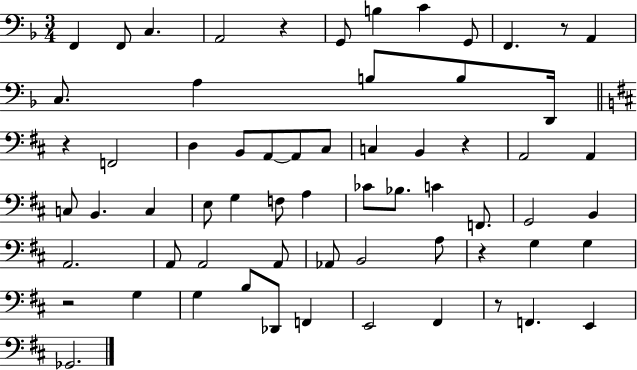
X:1
T:
M:3/4
L:1/8
K:F clef=bass
F,,2 F,, C,3 | A,,4 z2 | G,, =B,2 C2 G,, | F,,3 z A,,2 |
C,3/2 A,2 =B, =B, D,,/2 ||
K:D clef=bass
z2 =F,,4 | D,2 B,, A,,- A,, C, | =C,2 B,,2 z2 | A,,4 A,,2 |
=C, B,,3 =C,2 | E, G,2 =F, A,2 | _C _B,3/2 =C2 =F,,3/2 | G,,4 B,,2 |
A,,6 | A,, A,,4 A,, | _A,, B,,4 =A, | z2 G,2 G,2 |
z4 G,2 | G,2 B, _D,, =F,,2 | E,,4 F,,2 | z =F,,3 E,,2 |
_G,,6 |]